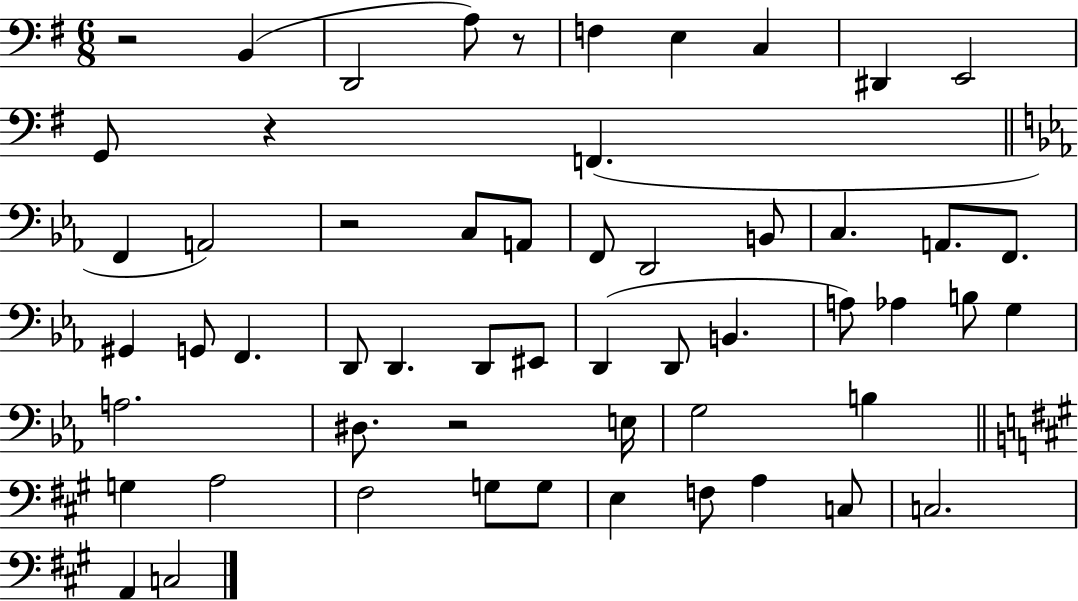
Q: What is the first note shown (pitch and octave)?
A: B2